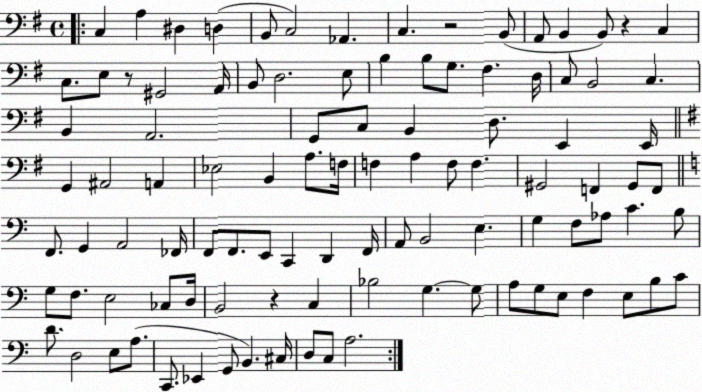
X:1
T:
M:C
L:1/8
K:G clef=bass
|: C,2 A,2 ^D,2 (=D,2 | B,, C,4) _A,,3 | C,3 z4 (B,, | A,, B,,2 B,,) z2 C,2 |
C,3/2 E, z ^G,,4 A,,/2 | B,, D,6 E, | B,2 B, G,3/2 F,3 D,/2 | C, B,,4 C,3 |
B,,2 A,,6 | G,, C, B,,2 D,3/2 E,,2 E,,/2 ||
K:G clef=bass
G,,2 ^A,,4 =A,,2 | _E,4 B,,2 A,3/2 =F,/2 | =F,2 A,2 =F, =F,3 | ^G,,4 =F,,2 ^G,, =F,, ||
K:Am clef=bass
F,,3/2 G,,2 A,,4 _F,,/2 | F,, F,,3/2 E,, C,,2 D,,2 F,,/2 | A,, B,,4 E,3 | G,2 F, _A, C3 B, |
G, F,3/2 E,4 _C, D,/2 | B,,4 z2 C,2 | _B,4 G,3- G, | A, G, E, F,2 E, B, C |
D3/2 D,4 E, (A,3/2 | C,,3/2 _E,,2 G,, B,,3) ^C,/2 | D, C, A,6 :|